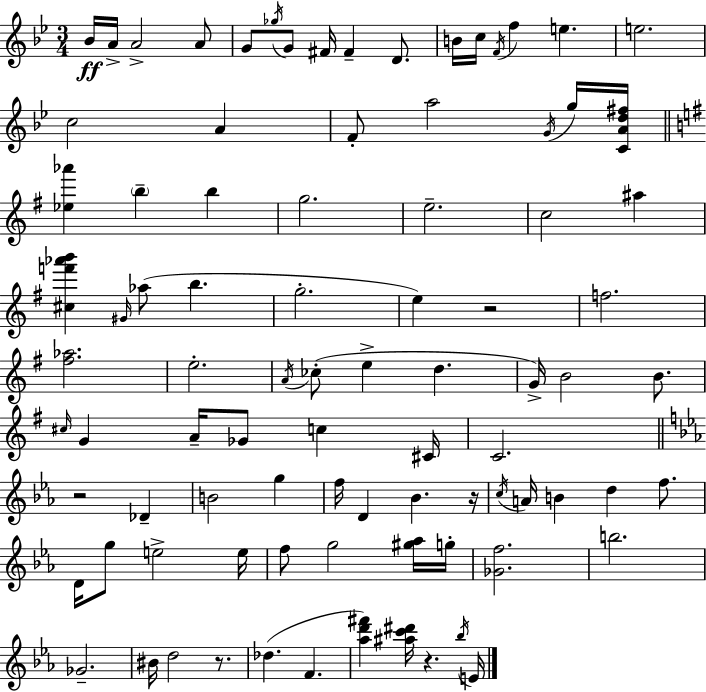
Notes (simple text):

Bb4/s A4/s A4/h A4/e G4/e {Gb5/s} G4/e F#4/s F#4/q D4/e. B4/s C5/s {F4/s} F5/q E5/q. E5/h. C5/h A4/q F4/e A5/h {G4/s} G5/s [C4,A4,D5,F#5]/s [Eb5,Ab6]/q B5/q B5/q G5/h. E5/h. C5/h A#5/q [C#5,F6,Ab6,B6]/q {G#4/s} Ab5/e B5/q. G5/h. E5/q R/h F5/h. [F#5,Ab5]/h. E5/h. {A4/s} Cb5/e E5/q D5/q. G4/s B4/h B4/e. {C#5/s} G4/q A4/s Gb4/e C5/q C#4/s C4/h. R/h Db4/q B4/h G5/q F5/s D4/q Bb4/q. R/s {C5/s} A4/s B4/q D5/q F5/e. D4/s G5/e E5/h E5/s F5/e G5/h [G#5,Ab5]/s G5/s [Gb4,F5]/h. B5/h. Gb4/h. B#4/s D5/h R/e. Db5/q. F4/q. [Ab5,D6,F#6]/q [A#5,C6,D#6]/s R/q. {Bb5/s} E4/s